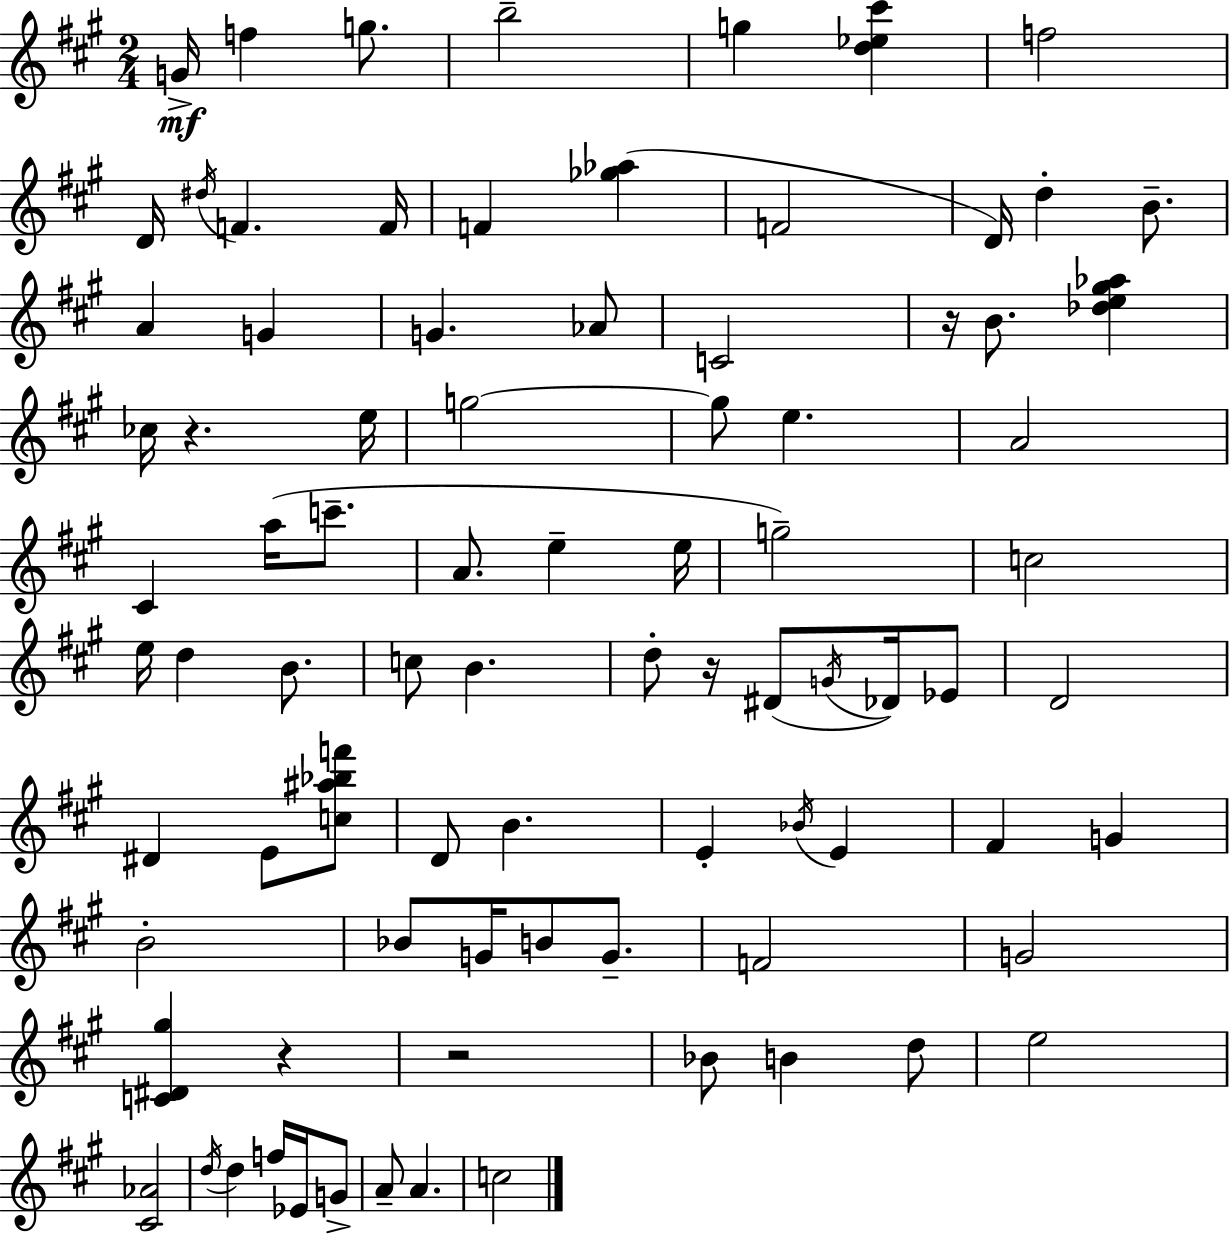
{
  \clef treble
  \numericTimeSignature
  \time 2/4
  \key a \major
  g'16->\mf f''4 g''8. | b''2-- | g''4 <d'' ees'' cis'''>4 | f''2 | \break d'16 \acciaccatura { dis''16 } f'4. f'16 | f'4 <ges'' aes''>4( | f'2 | d'16) d''4-. b'8.-- | \break a'4 g'4 | g'4. aes'8 | c'2 | r16 b'8. <des'' e'' gis'' aes''>4 | \break ces''16 r4. e''16 | g''2~ | g''8 e''4. | a'2 | \break cis'4 a''16( c'''8.-- | a'8. e''4-- e''16 | g''2--) | c''2 | \break e''16 d''4 b'8. | c''8 b'4. | d''8-. r16 dis'8( \acciaccatura { g'16 } des'16) ees'8 | d'2 | \break dis'4 e'8 <c'' ais'' bes'' f'''>8 | d'8 b'4. | e'4-. \acciaccatura { bes'16 } e'4 | fis'4 g'4 | \break b'2-. | bes'8 g'16 b'8 g'8.-- | f'2 | g'2 | \break <c' dis' gis''>4 r4 | r2 | bes'8 b'4 d''8 | e''2 | \break <cis' aes'>2 | \acciaccatura { d''16 } d''4 f''16 ees'16 g'8-> | a'8-- a'4. | c''2 | \break \bar "|."
}